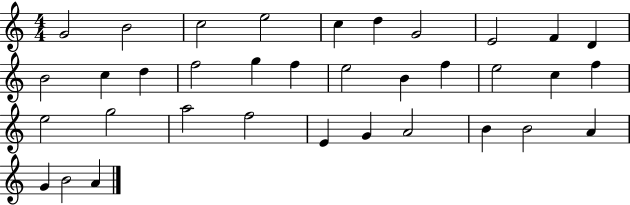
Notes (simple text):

G4/h B4/h C5/h E5/h C5/q D5/q G4/h E4/h F4/q D4/q B4/h C5/q D5/q F5/h G5/q F5/q E5/h B4/q F5/q E5/h C5/q F5/q E5/h G5/h A5/h F5/h E4/q G4/q A4/h B4/q B4/h A4/q G4/q B4/h A4/q